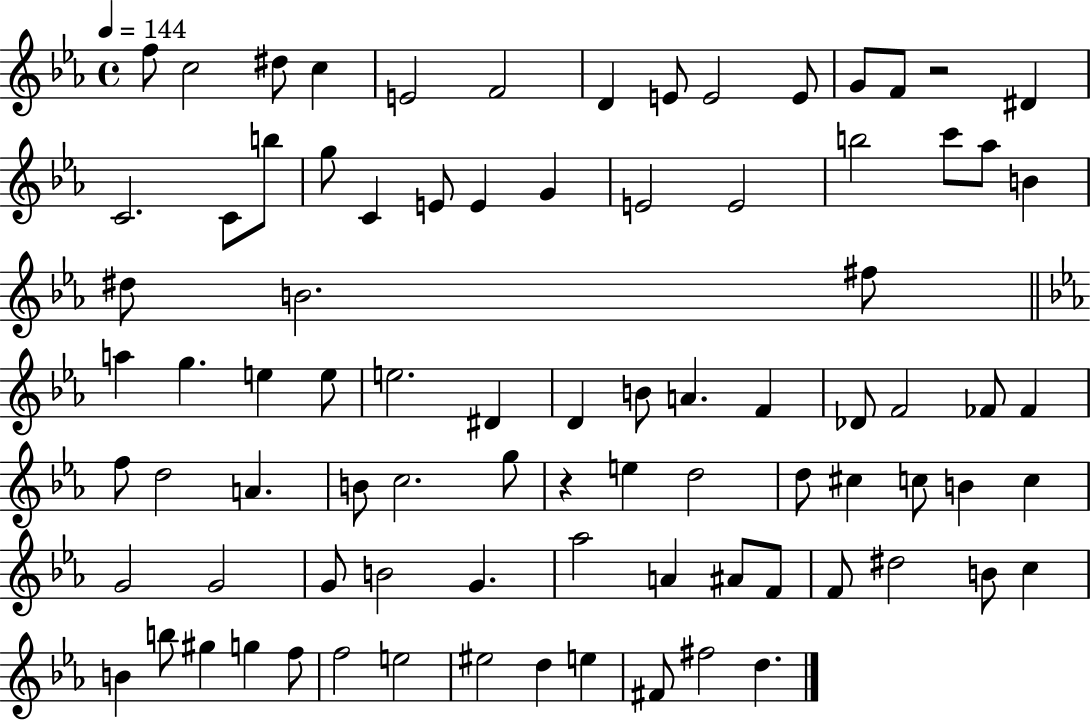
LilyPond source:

{
  \clef treble
  \time 4/4
  \defaultTimeSignature
  \key ees \major
  \tempo 4 = 144
  f''8 c''2 dis''8 c''4 | e'2 f'2 | d'4 e'8 e'2 e'8 | g'8 f'8 r2 dis'4 | \break c'2. c'8 b''8 | g''8 c'4 e'8 e'4 g'4 | e'2 e'2 | b''2 c'''8 aes''8 b'4 | \break dis''8 b'2. fis''8 | \bar "||" \break \key c \minor a''4 g''4. e''4 e''8 | e''2. dis'4 | d'4 b'8 a'4. f'4 | des'8 f'2 fes'8 fes'4 | \break f''8 d''2 a'4. | b'8 c''2. g''8 | r4 e''4 d''2 | d''8 cis''4 c''8 b'4 c''4 | \break g'2 g'2 | g'8 b'2 g'4. | aes''2 a'4 ais'8 f'8 | f'8 dis''2 b'8 c''4 | \break b'4 b''8 gis''4 g''4 f''8 | f''2 e''2 | eis''2 d''4 e''4 | fis'8 fis''2 d''4. | \break \bar "|."
}